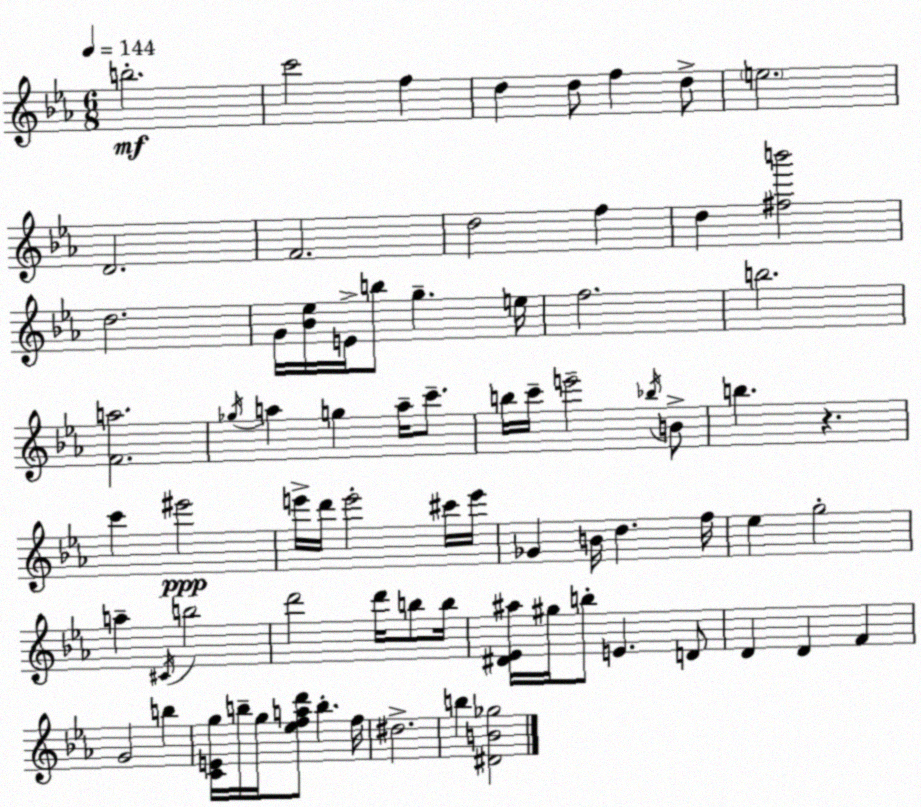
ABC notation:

X:1
T:
M:6/8
L:1/8
Q:1/4=144
K:Eb
!mf!.=b6 | c'4 f2 | d2 d f2 !accent!d | =e6 |
D6 | F6 | d4 f2 | d2 [^f=b']4 |
d6 | G/2 [Be]/2 !accent!=E/2 =b !tenuto!g3 =e/2 | f6 | =b6 |
[F=a]6 | {/_g/2} =a2 =g2 !tenuto!=a/2 !tenuto!c'3/2 | =b/2 !tenuto!c'/2 !tenuto!=e'4 {/_b/2} !accent!=B | =b3 z3 |
c'2 !ppp!^e'4 | !accent!=e'/2 d'/2 .=e'4 ^c'/2 =e'/2 | _G2 =B/2 d3 f/2 | e2 .g4 |
!tenuto!=a2 {/^C/2} =b4 | d'4 d'/2 =b =b/2 | [^DE^a]/2 ^g/2 .=b =E3 =D | D2 D2 F2 |
G4 =b2 | [C=Eg]/2 !tenuto!=b/2 g/2 [_ef=ad'] .=b3 f/2 | !accent!^d6 | =b2 [^D=B_g]4 |]